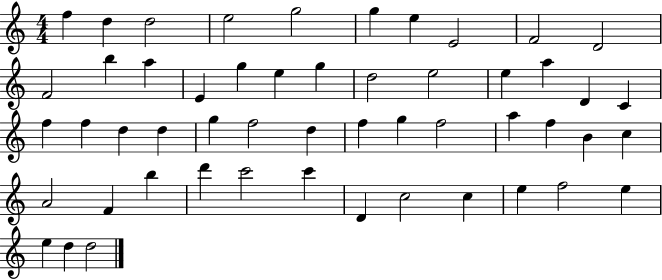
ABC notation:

X:1
T:
M:4/4
L:1/8
K:C
f2 d2 d4 | e4 g4 | g2 e2 E4 | F4 D4 |
F4 b2 a2 | E2 g2 e2 g2 | d4 e4 | e2 a2 D2 C2 |
f2 f2 d2 d2 | g2 f4 d2 | f2 g2 f4 | a2 f2 B2 c2 |
A4 F2 b2 | d'2 c'4 c'2 | D2 c4 c2 | e2 f4 e2 |
e2 d2 d4 |]